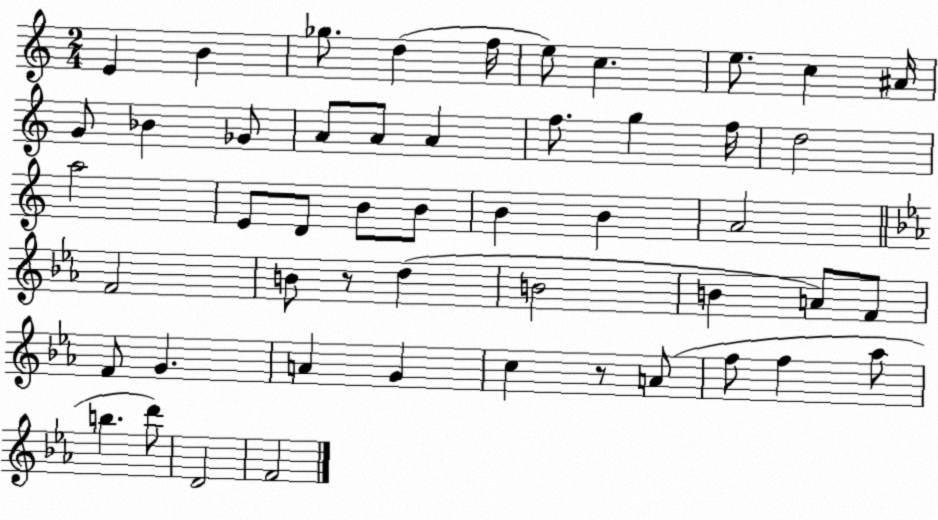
X:1
T:
M:2/4
L:1/8
K:C
E2 B2 | _g3/2 (d2 f/2 | e) c3 | e3/2 c2 ^A/2 |
G _B2 _G | A A A2 | f3/2 g2 f/2 | d4 |
a4 | E D B B | B2 B2 | A4 ||
K:Cm
F4 | =B z (d2 | =B4 | =B2 =A) F |
F G3 | =A2 G2 | c2 z (=A | f f2 a |
=b3 d') | D4 | F4 |]